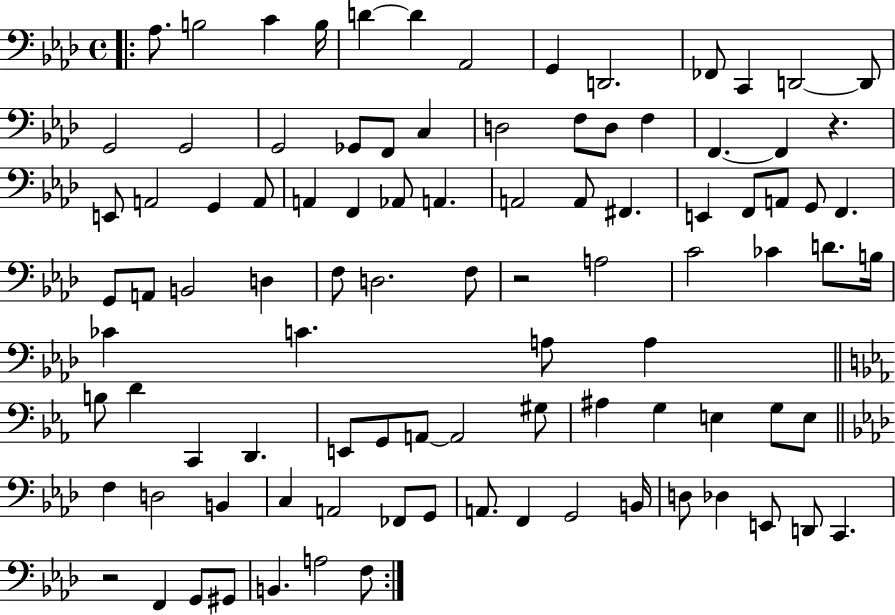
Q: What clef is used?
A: bass